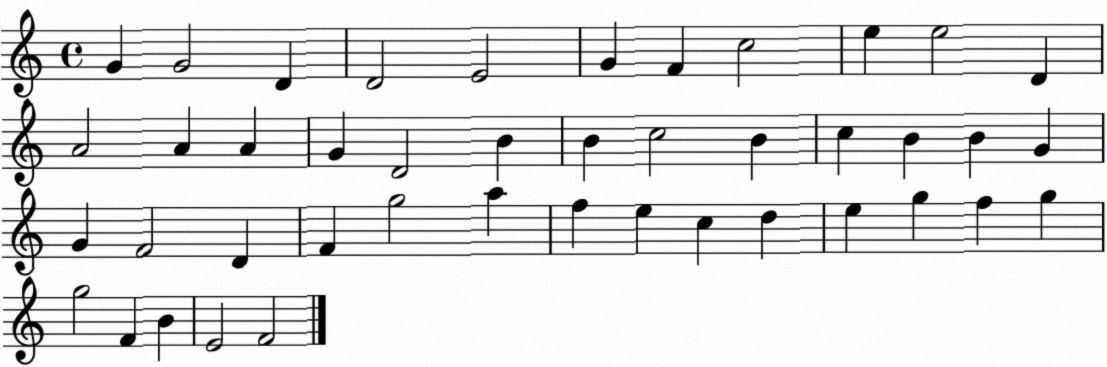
X:1
T:
M:C
L:1/8
K:C
G2 G4 D2 | D4 E4 | G2 F2 c4 | e2 e4 D2 |
A4 A2 A2 | G2 D4 B2 | B2 c4 B2 | c2 B2 B2 G2 |
G2 F4 D2 | F2 g4 a2 | f2 e2 c2 d2 | e2 g2 f2 g2 |
g4 F2 B2 | E4 F4 |]